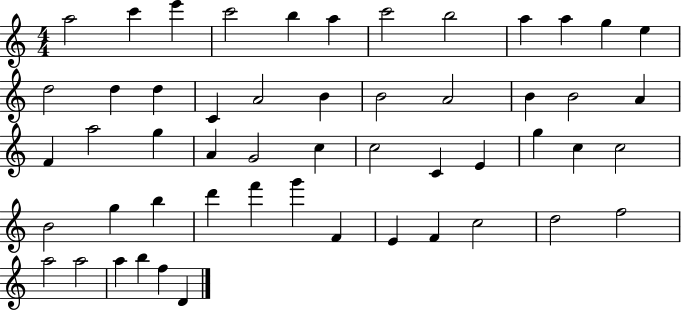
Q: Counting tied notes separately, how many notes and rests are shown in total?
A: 53